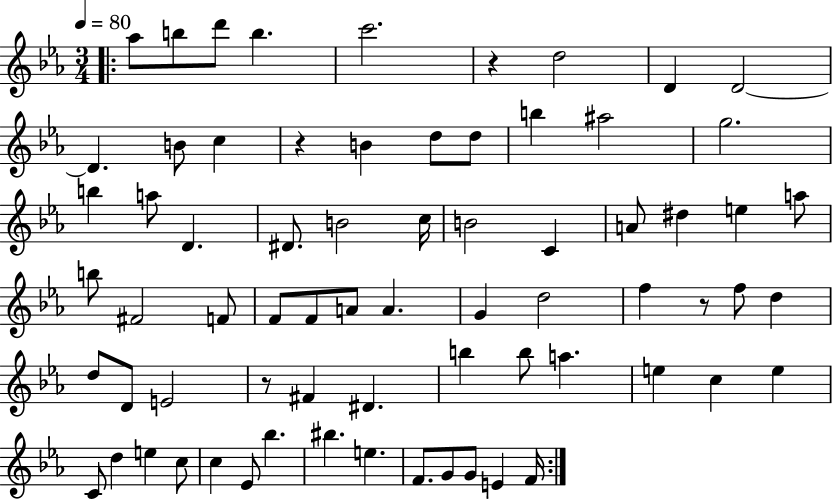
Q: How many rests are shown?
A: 4